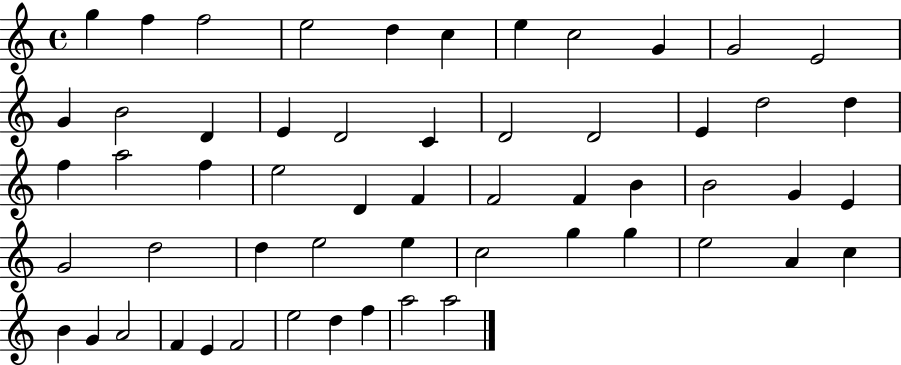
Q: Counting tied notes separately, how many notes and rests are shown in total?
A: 56